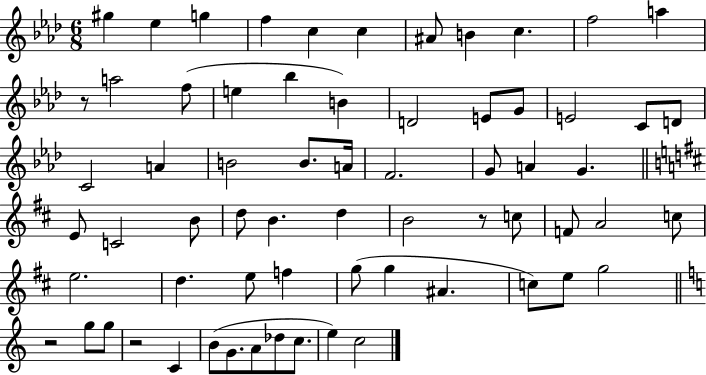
G#5/q Eb5/q G5/q F5/q C5/q C5/q A#4/e B4/q C5/q. F5/h A5/q R/e A5/h F5/e E5/q Bb5/q B4/q D4/h E4/e G4/e E4/h C4/e D4/e C4/h A4/q B4/h B4/e. A4/s F4/h. G4/e A4/q G4/q. E4/e C4/h B4/e D5/e B4/q. D5/q B4/h R/e C5/e F4/e A4/h C5/e E5/h. D5/q. E5/e F5/q G5/e G5/q A#4/q. C5/e E5/e G5/h R/h G5/e G5/e R/h C4/q B4/e G4/e. A4/e Db5/e C5/e. E5/q C5/h